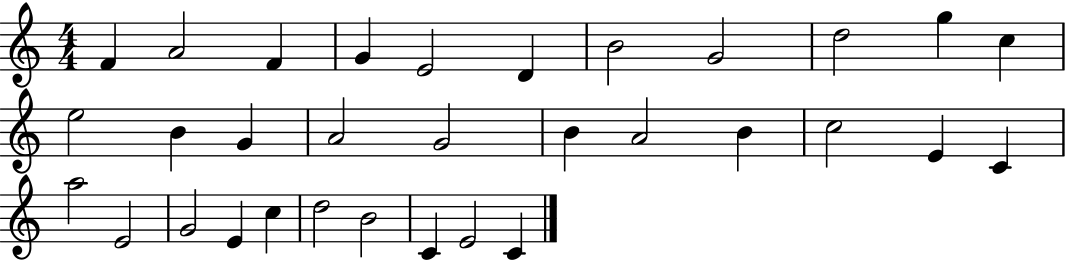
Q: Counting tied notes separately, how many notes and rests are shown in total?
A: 32